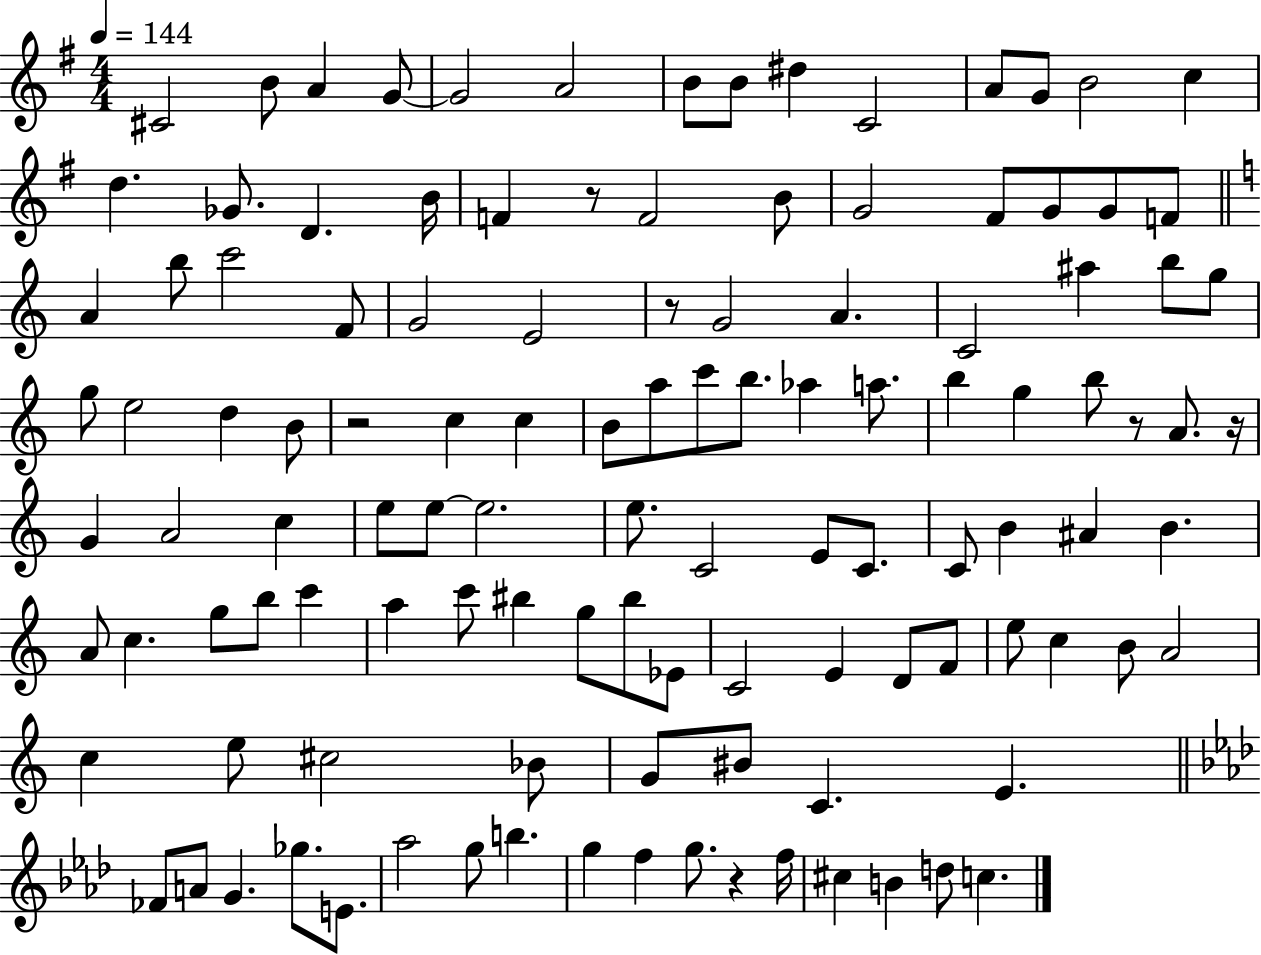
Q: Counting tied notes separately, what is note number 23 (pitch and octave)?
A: F#4